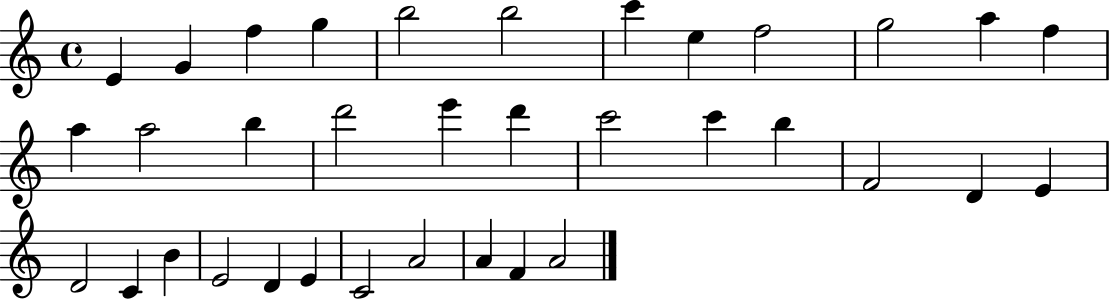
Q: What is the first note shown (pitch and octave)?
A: E4